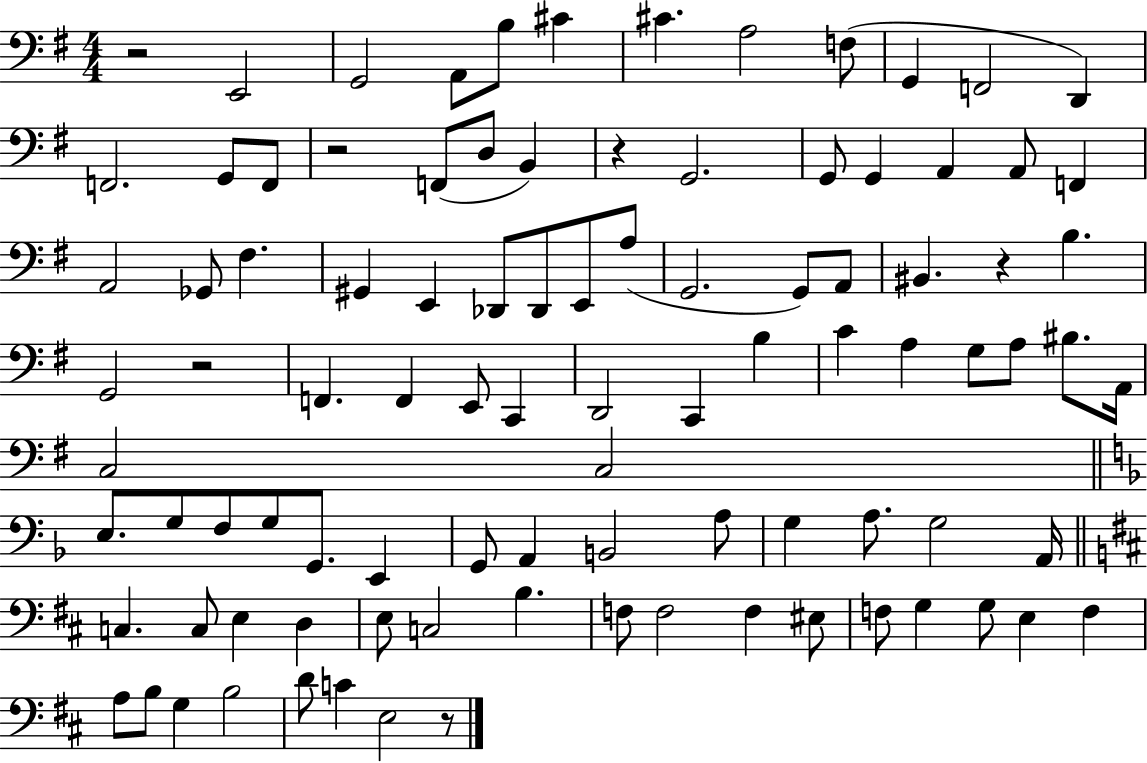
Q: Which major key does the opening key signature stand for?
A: G major